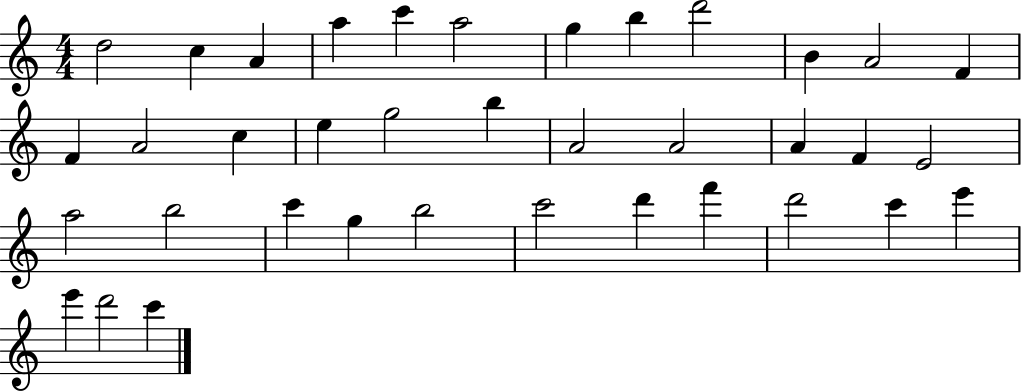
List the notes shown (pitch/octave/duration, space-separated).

D5/h C5/q A4/q A5/q C6/q A5/h G5/q B5/q D6/h B4/q A4/h F4/q F4/q A4/h C5/q E5/q G5/h B5/q A4/h A4/h A4/q F4/q E4/h A5/h B5/h C6/q G5/q B5/h C6/h D6/q F6/q D6/h C6/q E6/q E6/q D6/h C6/q